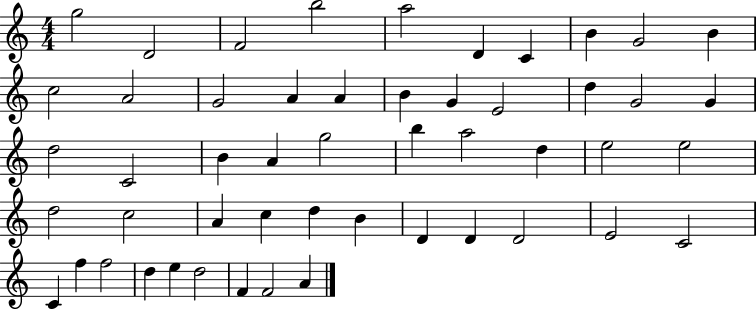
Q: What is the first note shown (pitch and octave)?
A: G5